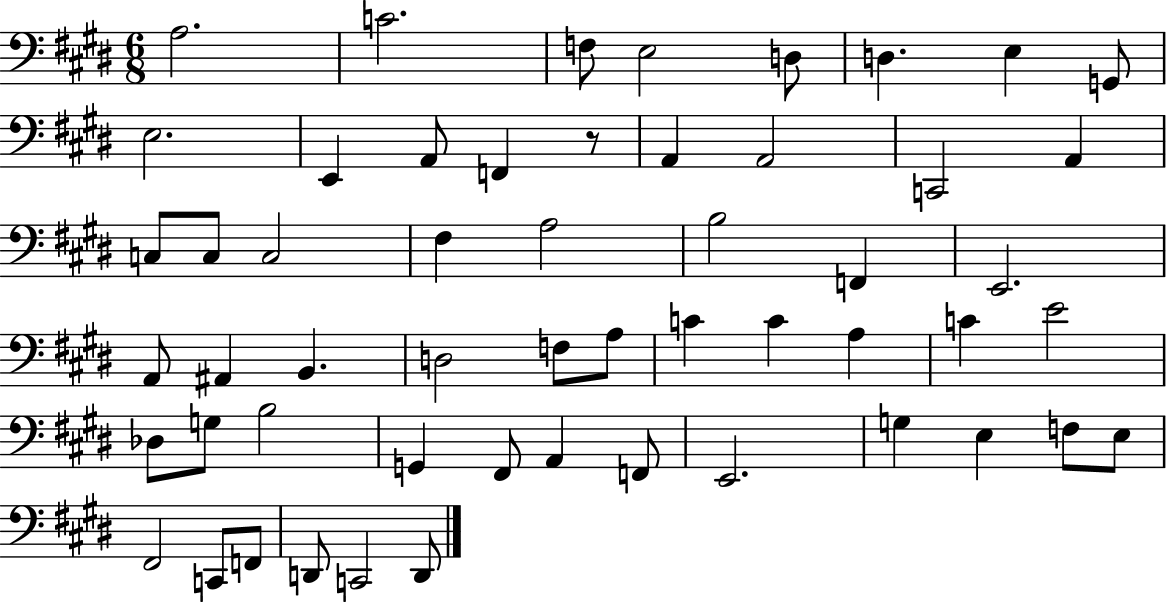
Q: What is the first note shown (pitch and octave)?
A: A3